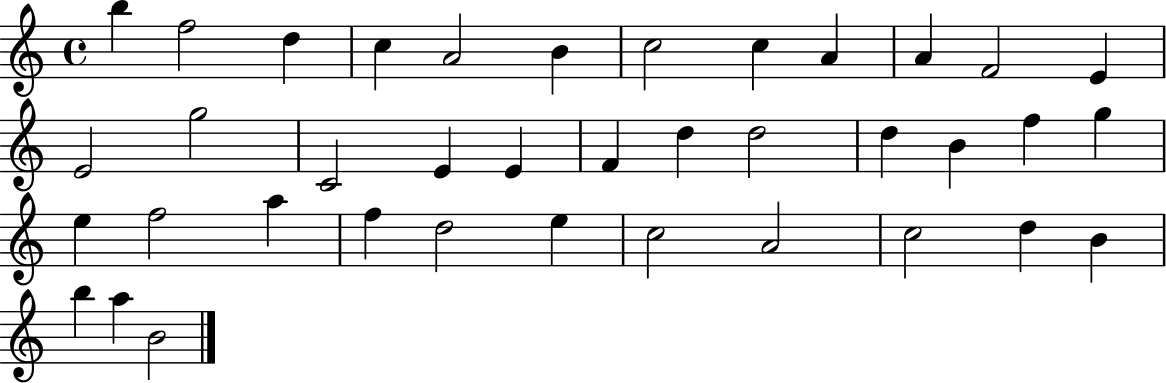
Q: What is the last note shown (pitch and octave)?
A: B4